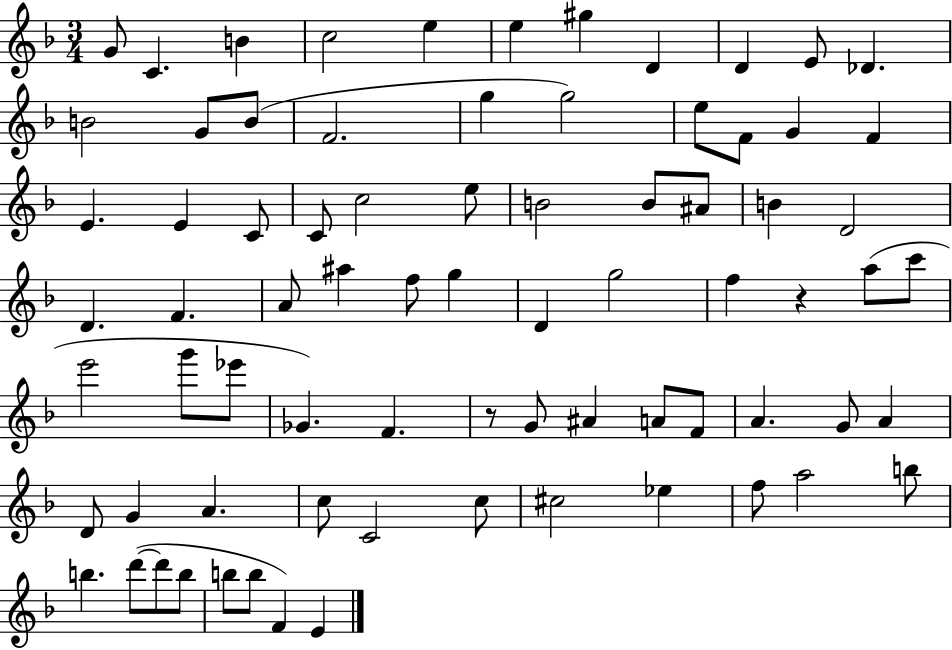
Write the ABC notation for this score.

X:1
T:
M:3/4
L:1/8
K:F
G C3 =B2 | c4 e2 | e2 ^g2 D2 | D2 E _D3 |
=B4 G (=B | F6 | g2 g4) | e F G2 F2 |
E3 E2 C | C c4 e | =B4 =B ^A | =B2 D4 |
D3 F3 | A ^a2 f g2 | D2 g4 | f2 z2 (a c' |
e'4 g' _e' | _G3) F3 | z G ^A2 =A F | A3 G A2 |
D G2 A3 | c C4 c | ^c4 _e2 | f a4 =b |
=b3 (d'- d' =b | =b =b F2) E2 |]